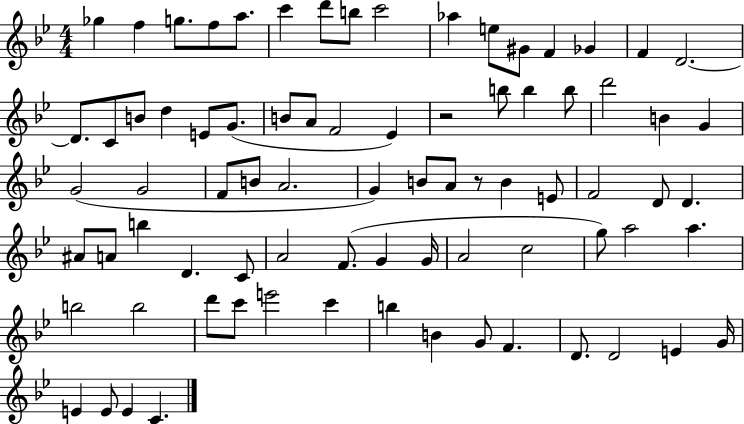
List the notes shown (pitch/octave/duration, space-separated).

Gb5/q F5/q G5/e. F5/e A5/e. C6/q D6/e B5/e C6/h Ab5/q E5/e G#4/e F4/q Gb4/q F4/q D4/h. D4/e. C4/e B4/e D5/q E4/e G4/e. B4/e A4/e F4/h Eb4/q R/h B5/e B5/q B5/e D6/h B4/q G4/q G4/h G4/h F4/e B4/e A4/h. G4/q B4/e A4/e R/e B4/q E4/e F4/h D4/e D4/q. A#4/e A4/e B5/q D4/q. C4/e A4/h F4/e. G4/q G4/s A4/h C5/h G5/e A5/h A5/q. B5/h B5/h D6/e C6/e E6/h C6/q B5/q B4/q G4/e F4/q. D4/e. D4/h E4/q G4/s E4/q E4/e E4/q C4/q.